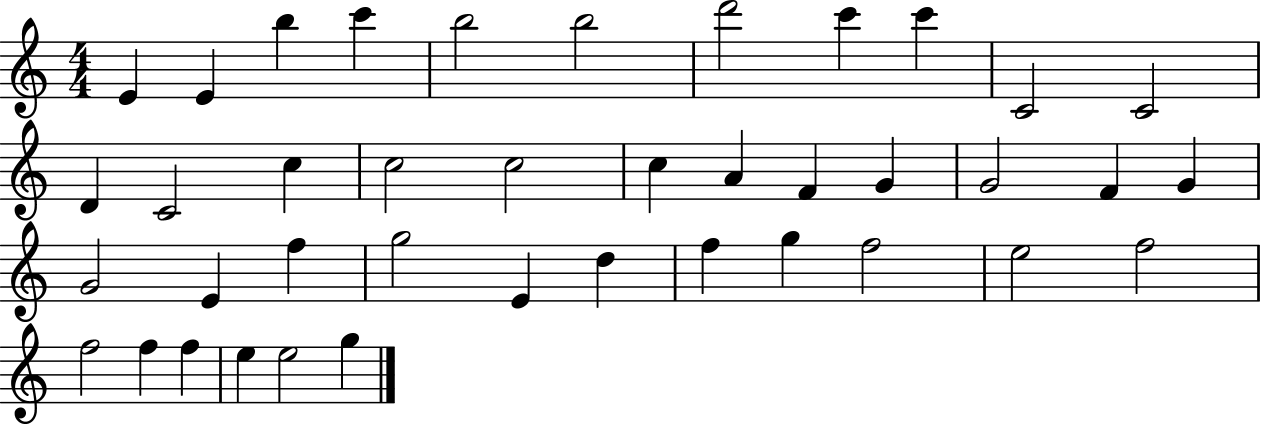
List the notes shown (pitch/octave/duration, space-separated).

E4/q E4/q B5/q C6/q B5/h B5/h D6/h C6/q C6/q C4/h C4/h D4/q C4/h C5/q C5/h C5/h C5/q A4/q F4/q G4/q G4/h F4/q G4/q G4/h E4/q F5/q G5/h E4/q D5/q F5/q G5/q F5/h E5/h F5/h F5/h F5/q F5/q E5/q E5/h G5/q